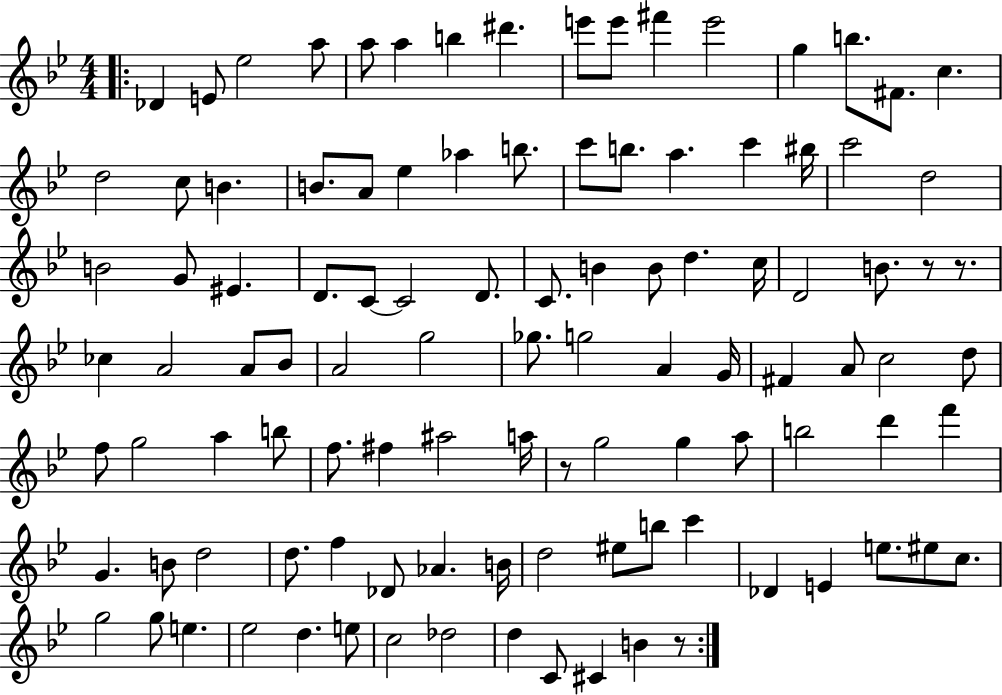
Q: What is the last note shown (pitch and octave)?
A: B4